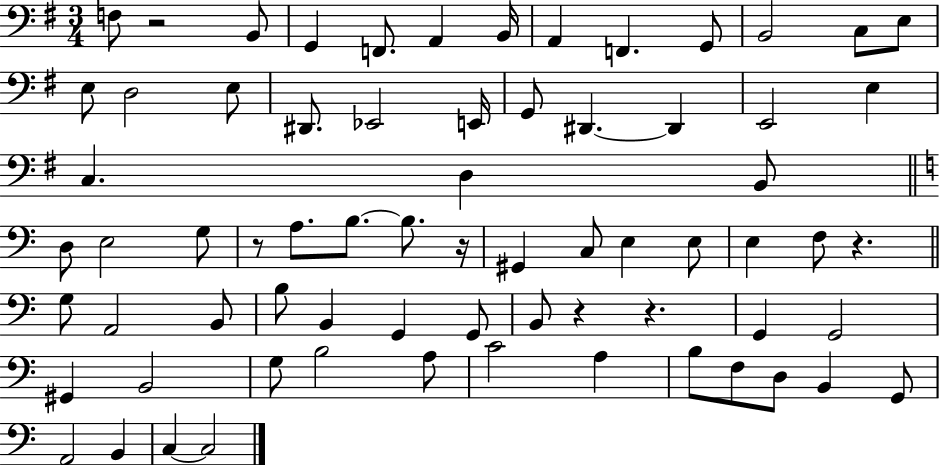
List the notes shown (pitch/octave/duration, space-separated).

F3/e R/h B2/e G2/q F2/e. A2/q B2/s A2/q F2/q. G2/e B2/h C3/e E3/e E3/e D3/h E3/e D#2/e. Eb2/h E2/s G2/e D#2/q. D#2/q E2/h E3/q C3/q. D3/q B2/e D3/e E3/h G3/e R/e A3/e. B3/e. B3/e. R/s G#2/q C3/e E3/q E3/e E3/q F3/e R/q. G3/e A2/h B2/e B3/e B2/q G2/q G2/e B2/e R/q R/q. G2/q G2/h G#2/q B2/h G3/e B3/h A3/e C4/h A3/q B3/e F3/e D3/e B2/q G2/e A2/h B2/q C3/q C3/h